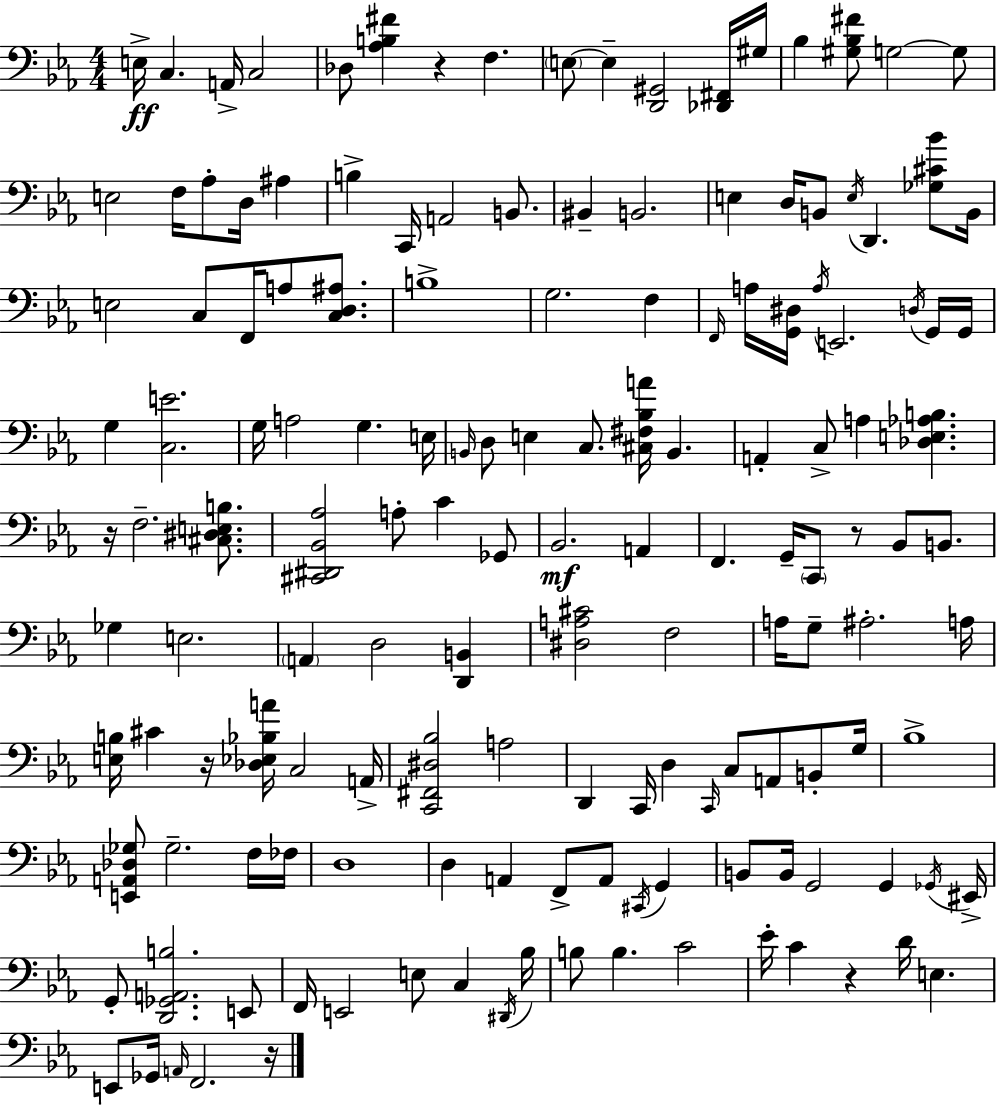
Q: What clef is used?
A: bass